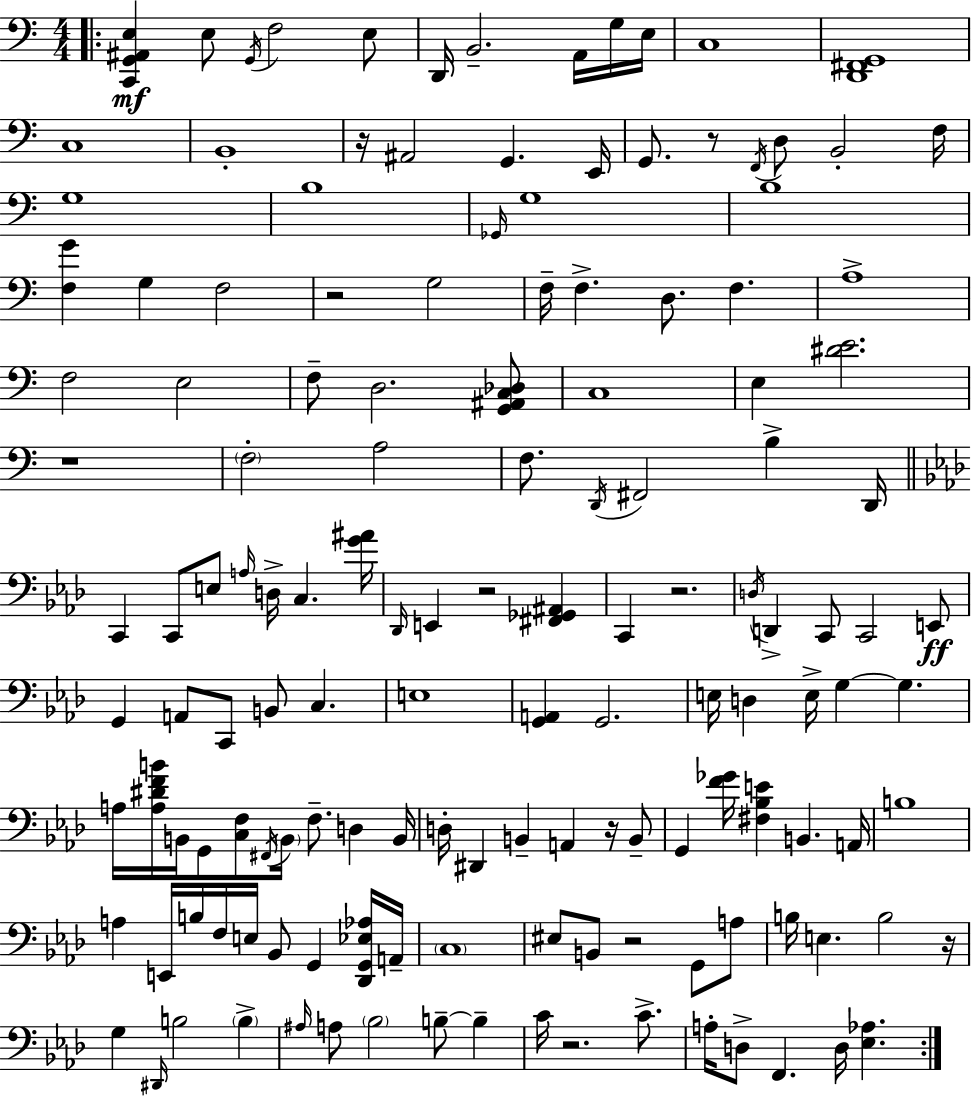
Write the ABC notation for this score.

X:1
T:
M:4/4
L:1/8
K:Am clef=bass
|: !mf![C,,G,,^A,,E,]2 E, {/G,,/2} F,4 E, | D,,/2 !tenuto!B,,6 A,,/2 G,/2 E,/2 | C,8 | [D,,^F,,G,,]8 |
C,8 | .B,,8 | z/2 ^A,,4 G,,3 E,,/2 | G,,3/2 z {/F,,/2} D, .B,,4 F,/2 |
G,8 | B,8 | {_G,,/2} =G,8 | B,8 |
[F,G]2 G,2 F,4 | z4 G,4 | !tenuto!F,/2 !accent!F,3 D,3/2 F,3 | !accent!A,8 |
F,4 E,4 | !tenuto!F, D,6 [G,,^A,,C,_D,] | C,8 | E,2 [^DE]6 |
z8 | .F,4 A,4 | F,3/2 {/D,,/2} ^F,,4 !accent!B,2 D,,/2 ||
K:Ab clef=bass
C,,2 C,, =E, {=A,/2} !accent!=D,/2 C,3 [G^A]/2 | {D,,/2} =E,,2 z4 [^F,,_G,,^A,,]2 | C,,2 z6 | {/=D,/2} !accent!=D,,2 C,, C,,4 !ff!=E,, |
G,,2 =A,, C,, =B,, C,3 | =E,8 | [G,,=A,,]2 G,,6 | =E,/2 =D,2 !accent!=E,/2 G,2- G,3 |
=A,/2 [=A,^DF=B]/2 =B,,/2 G,, [C,F,] {/^F,,/2} =B,,/2 !tenuto!=F,3/2 =D,2 =B,,/2 | .=D,/2 ^D,,2 !tenuto!=B,,2 =A,,2 z/2 !tenuto!=B,, | G,,2 [F_G]/2 [^F,B,=E]2 =B,,3 =A,,/2 | =B,8 |
=A,2 =E,,/2 =B,/2 F,/2 =E,/2 _B,, G,,2 [D,,G,,_E,_A,]/2 !tenuto!=A,,/2 | C,8 | ^E, =B,, z4 G,, =A, | =B,/2 =E,3 =B,4 z/2 |
G,2 {^D,,/2} =B,4 !accent!=B,2 | {^A,/2} =A, B,4 !tenuto!=B,- !tenuto!=B,2 | C/2 z6 !accent!C3/2 | .=A,/2 !accent!=D, F,,3 =D,/2 [E,_A,]3 :|